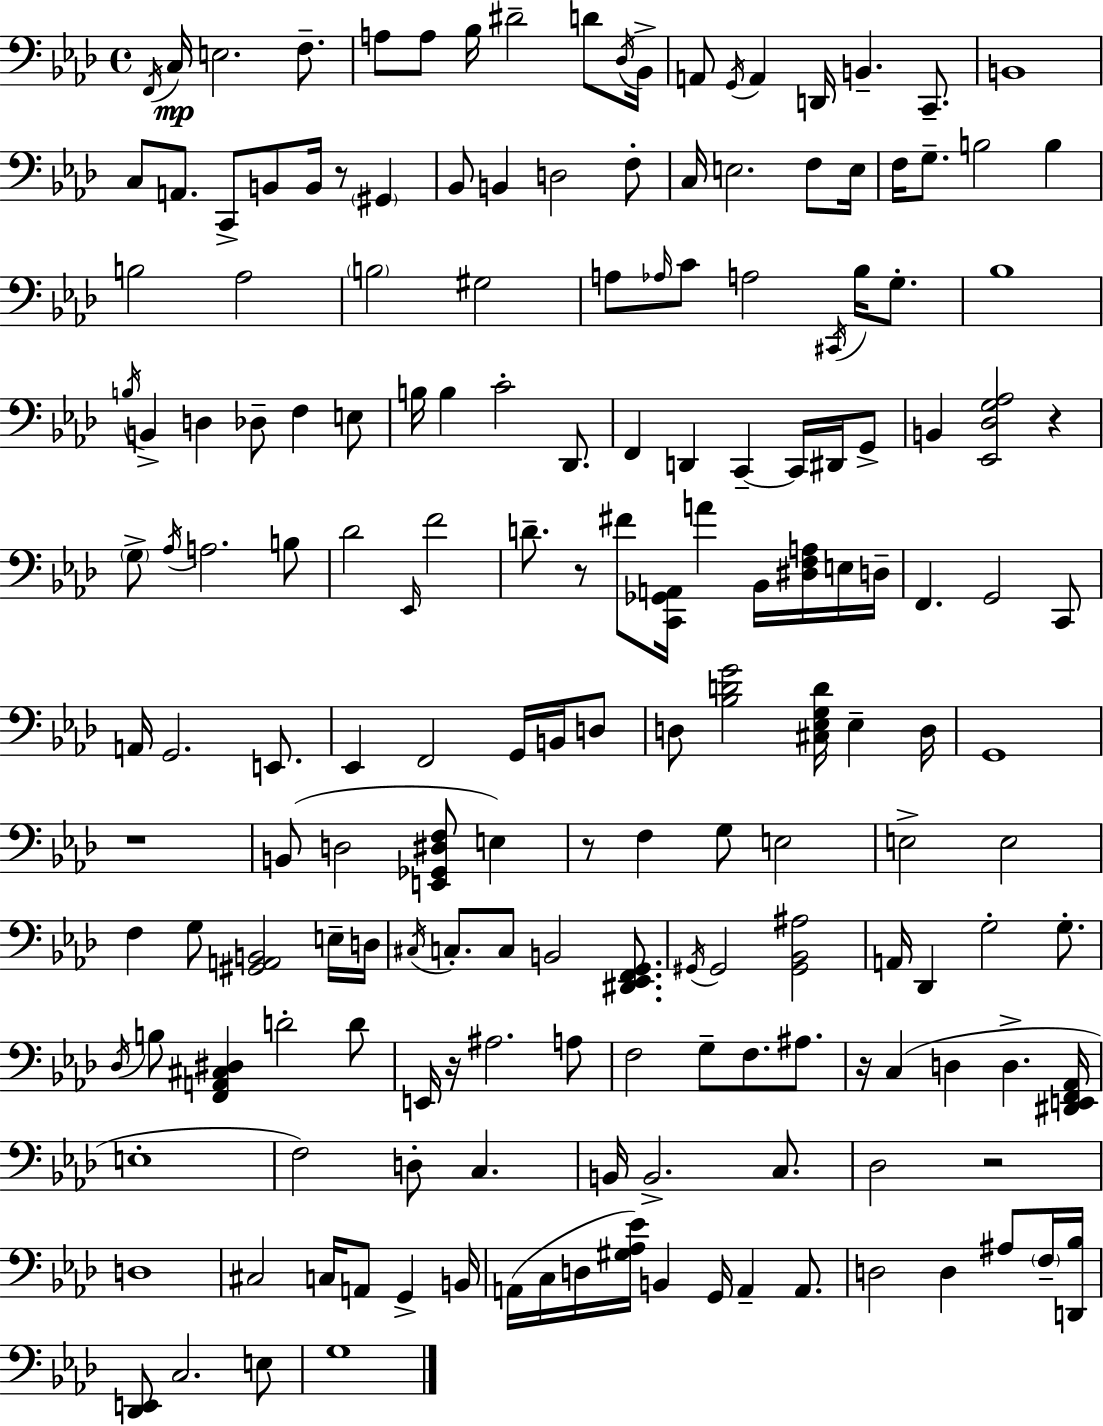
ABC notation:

X:1
T:
M:C
L:1/8
K:Ab clef=bass
{/F,,/2} !mp!C,/2 =E,6 !tenuto!F,3/2 | =A, =A, B,/2 !tenuto!^D4 =D {/_D,/2} !accent!B,,/2 | =A,, {/G,,/2} =A,,2 =D,,/2 !tenuto!=B,,3 !tenuto!C,,3/2 | =B,,8 |
C, =A,,3/2 !accent!C,, =B,, =B,,/2 z ^G,,2 | B,, =B,,2 =D,4 .F, | C,/2 =E,6 F, =E,/2 | F,/2 !tenuto!G,3/2 =B,4 =B,2 |
=B,4 A,4 | =B,4 ^G,4 | =A, {_A,/2} C =A,4 {/^C,,/2} B,/2 .G,3/2 | B,8 |
{/=B,/2} !accent!=B,,2 =D,2 !tenuto!_D, F,2 =E, | =B,/2 =B,2 .C4 D,,3/2 | F,,2 =D,,2 !tenuto!C,,2- C,,/2 ^D,,/2 !accent!G,, | =B,,2 [E,,D,G,A,]4 z2 |
!accent!G, {/A,/2} =A,6 =B, | D4 {E,,/2} F4 | !tenuto!=D3/2 z ^F [C,,_G,,=A,,]/2 =A2 B,,/2 [^D,=F,=A,]/2 =E,/2 !tenuto!=D,/2 | F,,3 G,,4 C,, |
=A,,/2 G,,6 =E,,3/2 | E,,2 F,,4 G,,/2 =B,,/2 =D, | =D, [B,=DG]4 [^C,E,G,=D]/2 !tenuto!E,2 =D,/2 | G,,8 |
z8 | (=B,, =D,4 [=E,,_G,,^D,F,] =E,2) | z F,2 G, =E,4 | !accent!=E,4 =E,4 |
F,2 G, [^G,,=A,,=B,,]4 !tenuto!=E,/2 =D,/2 | {/^C,/2} .=C,3/2 =C, =B,,4 [^D,,E,,F,,G,,]3/2 | {/^G,,/2} ^G,,4 [^G,,B,,^A,]4 | =A,,/2 D,,2 .G,4 .G,3/2 |
{/D,/2} =B, [F,,=A,,^C,^D,]2 .=D4 =D | =E,,/2 z/2 ^A,6 =A, | F,4 !tenuto!G, F,3/2 ^A,3/2 | z/2 (C,2 =D,2 !accent!=D,3 [^D,,=E,,F,,A,,]/2 |
.=E,8 | F,4) .=D, C,3 | =B,,/2 !accent!=B,,6 C,3/2 | D,4 z4 |
=D,8 | ^C,4 =C,/2 =A,, !accent!G,,2 =B,,/2 | (=A,,/2 C,/2 =D,/2 [^G,_A,E]/2) =B,,2 =G,,/2 !tenuto!=A,,2 =A,,3/2 | =D,4 =D,2 ^A, !tenuto!F,/2 [=D,,B,]/2 |
[D,,=E,,] C,6 =E, | G,8 |]